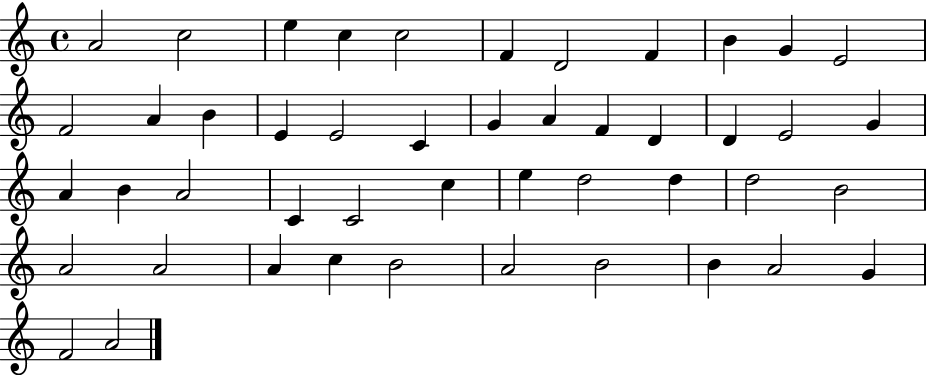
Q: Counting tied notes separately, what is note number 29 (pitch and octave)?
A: C4